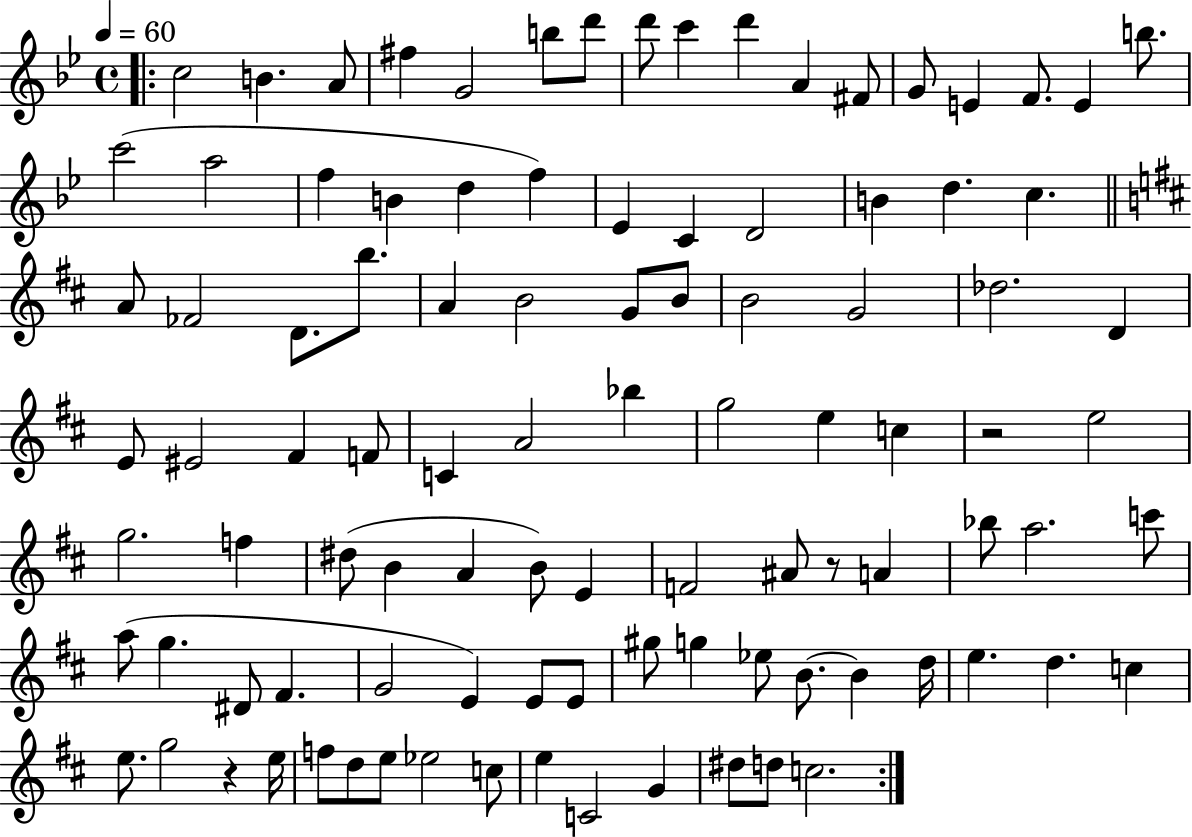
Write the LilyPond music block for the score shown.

{
  \clef treble
  \time 4/4
  \defaultTimeSignature
  \key bes \major
  \tempo 4 = 60
  \repeat volta 2 { \bar ".|:" c''2 b'4. a'8 | fis''4 g'2 b''8 d'''8 | d'''8 c'''4 d'''4 a'4 fis'8 | g'8 e'4 f'8. e'4 b''8. | \break c'''2( a''2 | f''4 b'4 d''4 f''4) | ees'4 c'4 d'2 | b'4 d''4. c''4. | \break \bar "||" \break \key b \minor a'8 fes'2 d'8. b''8. | a'4 b'2 g'8 b'8 | b'2 g'2 | des''2. d'4 | \break e'8 eis'2 fis'4 f'8 | c'4 a'2 bes''4 | g''2 e''4 c''4 | r2 e''2 | \break g''2. f''4 | dis''8( b'4 a'4 b'8) e'4 | f'2 ais'8 r8 a'4 | bes''8 a''2. c'''8 | \break a''8( g''4. dis'8 fis'4. | g'2 e'4) e'8 e'8 | gis''8 g''4 ees''8 b'8.~ b'4 d''16 | e''4. d''4. c''4 | \break e''8. g''2 r4 e''16 | f''8 d''8 e''8 ees''2 c''8 | e''4 c'2 g'4 | dis''8 d''8 c''2. | \break }
}